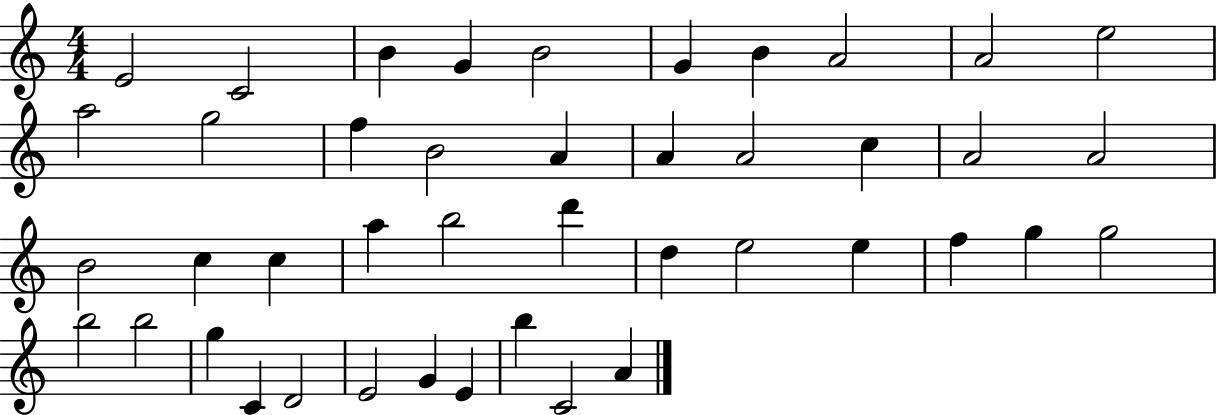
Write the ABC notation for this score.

X:1
T:
M:4/4
L:1/8
K:C
E4 C4 | B2 G2 B4 | G2 B2 A4 | A4 e4 |
a4 g4 | f2 B4 A2 | A2 A4 c2 | A4 A4 |
B4 c2 c2 | a2 b4 d'2 | d2 e4 e2 | f2 g2 g4 |
b4 b4 | g2 C2 D4 | E4 G2 E2 | b2 C4 A2 |]